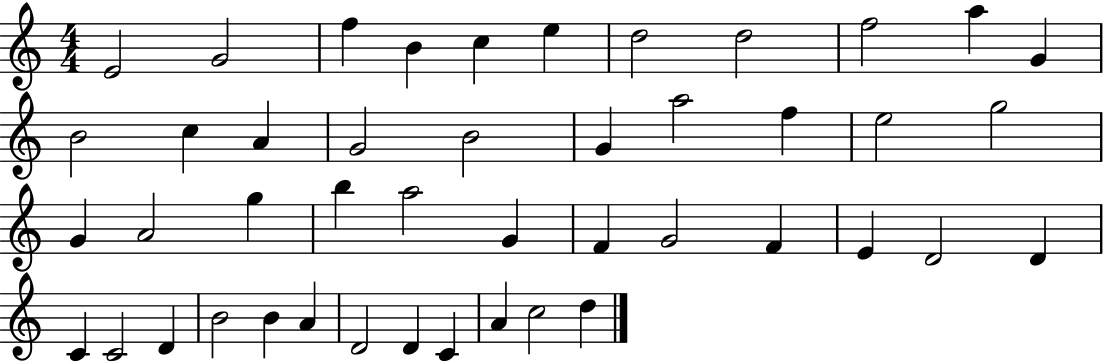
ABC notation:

X:1
T:
M:4/4
L:1/8
K:C
E4 G4 | f2 B2 c2 e2 | d4 d4 | f4 a2 G2 |
B4 c2 A2 | G4 B4 | G2 a4 f2 | e4 g4 |
G2 A4 g2 | b2 a4 G2 | F2 G4 F2 | E2 D4 D2 |
C2 C4 D2 | B4 B2 A2 | D4 D2 C2 | A2 c4 d2 |]